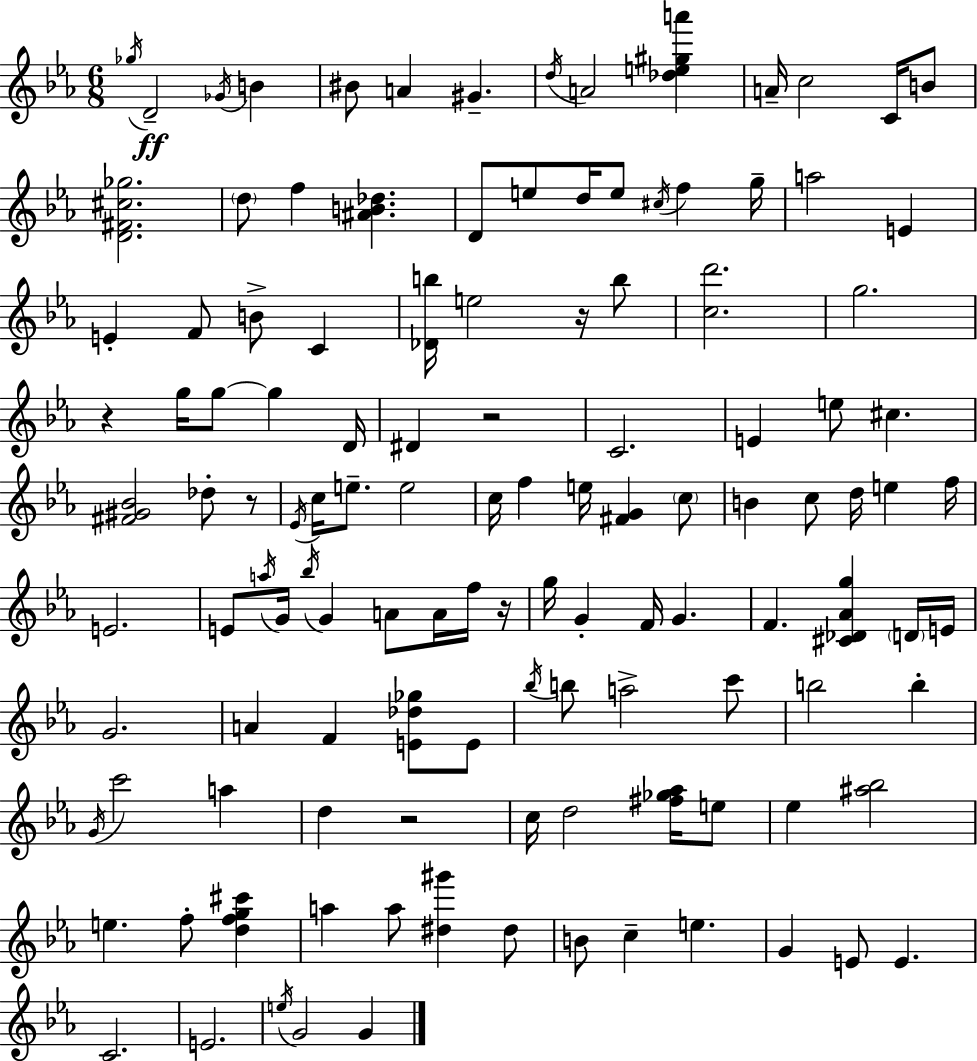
X:1
T:
M:6/8
L:1/8
K:Cm
{/_g/2} !ff!!tenuto!D4 {/_G/2} =B2 | ^B =A2 !tenuto!^G3 | {/d/2} =A4 [_d=e^g=a']2 | !tenuto!=A/2 c4 C/2 =B |
[D^F^c_g]6 | d f2 [^A=B_d]3 | D =e d/2 =e {/^c/2} f2 !tenuto!g/2 | =a4 =E2 |
.=E2 F !accent!=B C2 | [_D=b]/2 =e4 z/2 =b | [cd']6 | g6 |
z2 g/2 g- g2 D/2 | ^D2 z4 | C6 | =E2 =e ^c3 |
[^F^GB]4 ._d z | {/E/2} c/2 !tenuto!=e3/2 =e4 | c/2 f2 =e/2 [^FG]2 c | =B2 c d/2 =e2 f/2 |
=E6 | =E {/=a/2} G/2 {/b/2} G2 =A =A/2 f/2 z/2 | g/2 .G2 F/2 G3 | F3 [^C_DAg]2 =D/2 =E/2 |
G6 | =A2 F2 [=E_d_g] =E | {/b/2} =b !accent!=a4 c' | =b4 .=b2 |
{/G/2} c'4 =a2 | d2 z4 | c/2 d4 [^f_ga]/2 =e | e2 [^ab]4 |
=e3 .f [dfg^c']2 | =a2 =a [^d^g']2 ^d | =B !tenuto!c2 =e3 | G2 =E =E3 |
C6 | =E6 | {/=e/2} G4 G2 |]